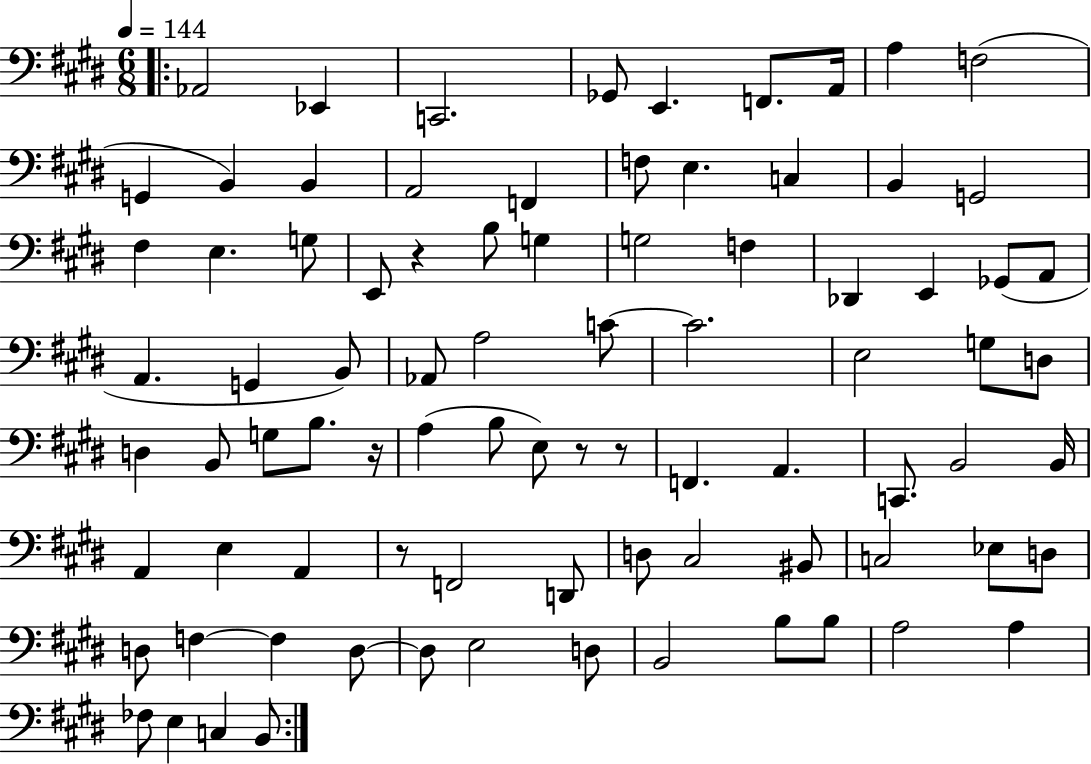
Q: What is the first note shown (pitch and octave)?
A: Ab2